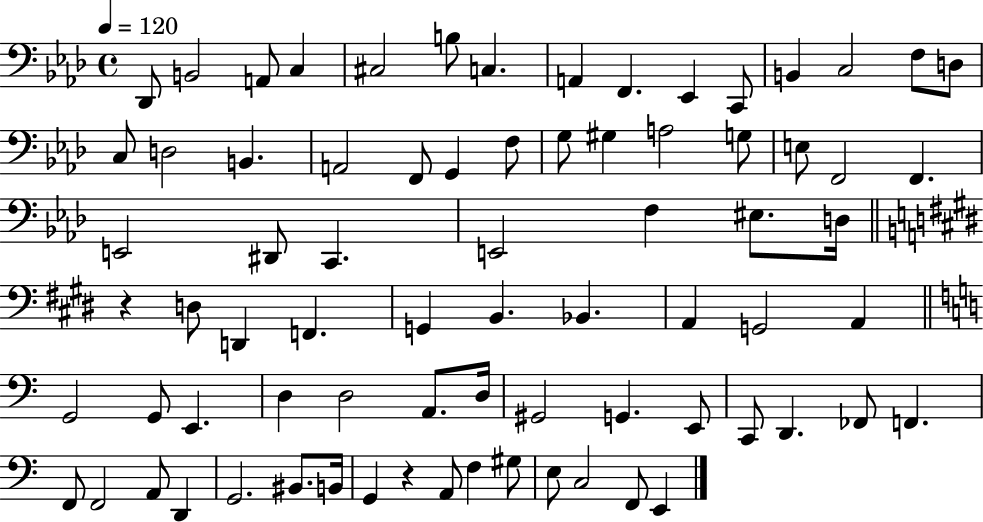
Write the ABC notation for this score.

X:1
T:
M:C
L:1/8
Q:1/4=120
K:Ab clef=bass
D,, =B,,4 =A,, C,2 | ^C,4 =B, =C,3 | =A,,2 F,,3 E,,2 C,, | =B,,2 C,4 F, =D, |
C, =D,4 =B,,3 | =A,,4 F,, G,,2 F, | G, ^G,2 =A,4 =G, | =E, F,,4 F,,3 |
=E,,4 ^D,, C,,3 | =E,,4 F,2 ^E,3/2 =D,/2 ||
K:E clef=bass
z2 =D, =D,,2 =F,,3 | =G,,2 B,,3 _B,,3 | A,,2 =G,,4 A,,2 ||
K:C clef=bass
G,,4 G,, E,,3 | D,2 D,4 A,,3/2 D,/2 | ^G,,4 =G,,3 E,, | C,, D,,3 _F,, =F,,3 |
F,, F,,4 A,, D,,2 | G,,6 ^B,,3/2 =B,,/2 | G,,2 z2 A,, F,2 ^G, | E, C,4 F,, E,,2 |]